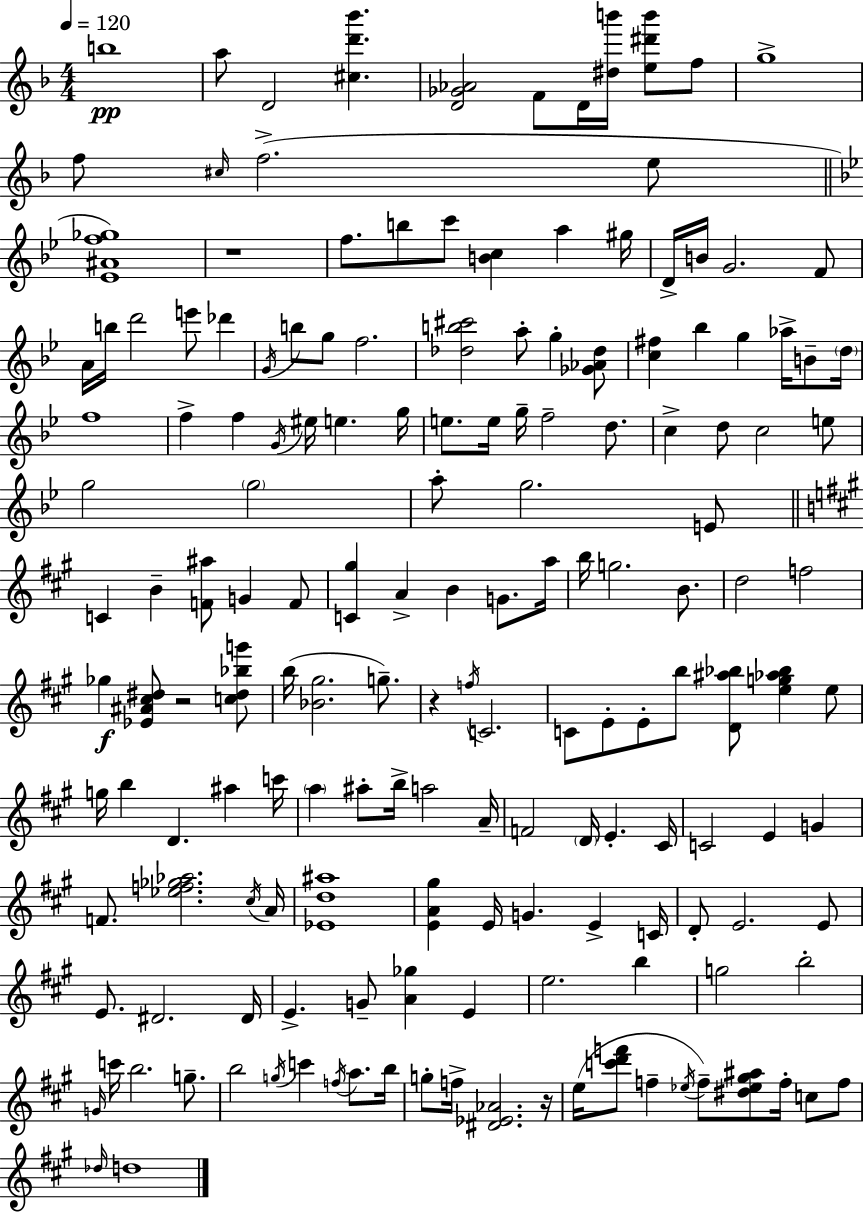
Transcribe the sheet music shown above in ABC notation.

X:1
T:
M:4/4
L:1/8
Q:1/4=120
K:Dm
!pp!=b8 | a D4 [^cd'b']3 | [D_G_A]4 F D/2 [^d=b']/2 [e^d'=b'] f | !accent!g8 |
f {^c/2} (!accent!f6 e ||
K:Bb
[E^Af_g]8) | z8 | f3/2 =b c' [=Bc]2 a2 ^g/2 | !accent!D/2 =B/2 G6 F |
A/2 =b/2 d'4 =e' _d'2 | {/G/2} =b g f6 | [_d=b^c']4 .a .g2 [_G_A_d] | [c^f]2 b2 g2 !accent!_a/2 !tenuto!=B d/2 |
f8 | !accent!f2 f2 {/G/2} ^e/2 =e3 g/2 | =e3/2 =e/2 !tenuto!g/2 !tenuto!f4 d3/2 | !accent!c2 d c4 =e |
g4 g4 | .a g6 =E ||
K:A
=C2 !tenuto!B2 [=F^a] =G2 =F | [=Cg]2 !accent!A2 B2 =G3/2 a/2 | b/2 =g6 B3/2 | d4 =f4 |
!f!_g2 [_E^Ac^d] z4 [=c^d_b=g'] | (b/2 [_Bg]6 !tenuto!=g3/2) | z2 {/=f/2} =C6 | =C .E .E b [D^a_b] [e=g_a_b]2 e |
=g/2 b2 D3 ^a2 =c'/2 | a2 .^a !accent!b/2 =a4 !tenuto!=A/2 | =F4 D/2 .E3 C/2 | =C4 E2 =G2 |
=F3/2 [_e=f_g_a]6 {/c/2} =A/2 | [_Ed^a]8 | [EAg]2 E/2 =G3 !accent!E2 =C/2 | .D E6 E |
E3/2 ^D6 ^D/2 | !accent!E3 !tenuto!=G [A_g]2 E2 | e6 b2 | =g4 .b4 |
{=G/2} =c'/2 b6 !tenuto!=g3/2 | b4 {/=g/2} =c'2 {/=f/2} a3/2 b/2 | .=g !accent!=f/2 [^D_E_A]6 z/2 | (e/2 [=c'd'=f'] !tenuto!=f2 {/_e/2} !tenuto!=f) [^d_eg^a] .=f/2 =c =f |
{_d/2} =d8 |]